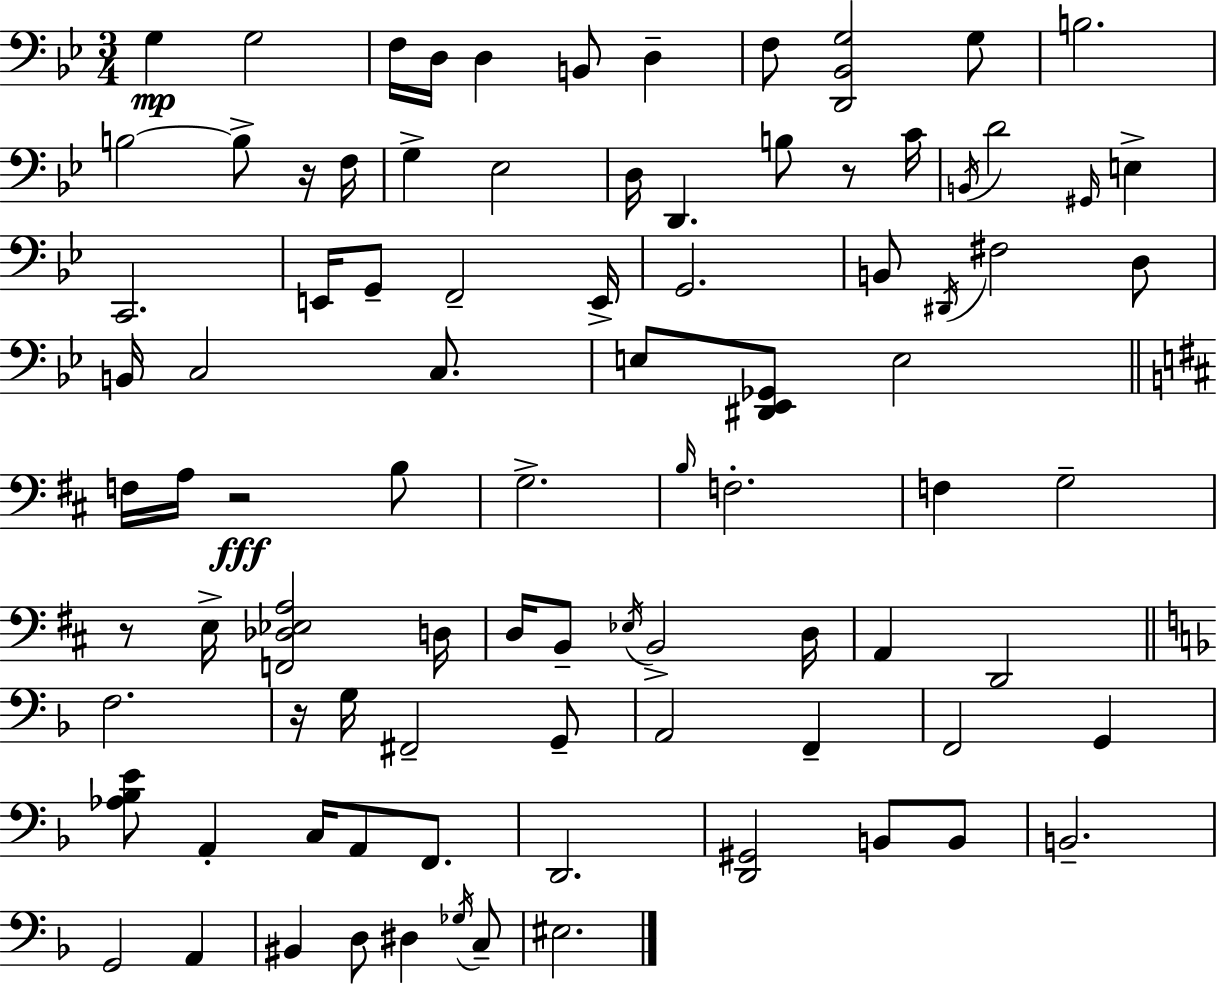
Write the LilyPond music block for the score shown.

{
  \clef bass
  \numericTimeSignature
  \time 3/4
  \key bes \major
  g4\mp g2 | f16 d16 d4 b,8 d4-- | f8 <d, bes, g>2 g8 | b2. | \break b2~ b8-> r16 f16 | g4-> ees2 | d16 d,4. b8 r8 c'16 | \acciaccatura { b,16 } d'2 \grace { gis,16 } e4-> | \break c,2. | e,16 g,8-- f,2-- e,16-> | g,2. | b,8 \acciaccatura { dis,16 } fis2 d8 | \break b,16 c2 c8. | e8 <dis, ees, ges,>8 e2 | \bar "||" \break \key d \major f16 a16 r2\fff b8 | g2.-> | \grace { b16 } f2.-. | f4 g2-- | \break r8 e16-> <f, des ees a>2 d16 | d16 b,8-- \acciaccatura { ees16 } b,2-> d16 | a,4 d,2 | \bar "||" \break \key f \major f2. | r16 g16 fis,2-- g,8-- | a,2 f,4-- | f,2 g,4 | \break <aes bes e'>8 a,4-. c16 a,8 f,8. | d,2. | <d, gis,>2 b,8 b,8 | b,2.-- | \break g,2 a,4 | bis,4 d8 dis4 \acciaccatura { ges16 } c8-- | eis2. | \bar "|."
}